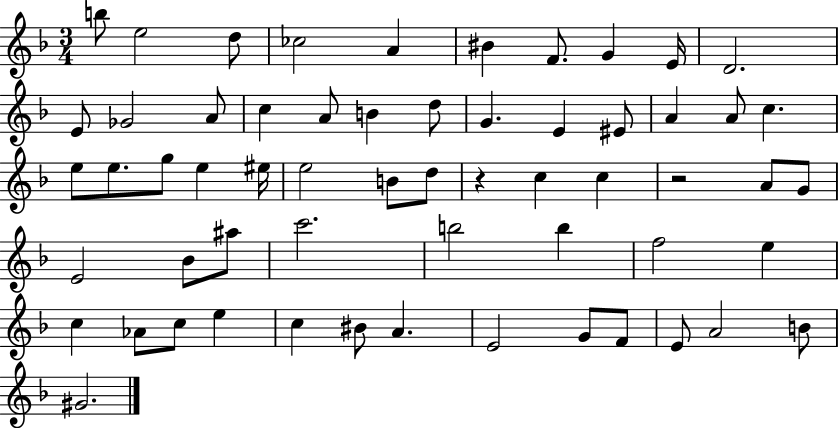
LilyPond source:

{
  \clef treble
  \numericTimeSignature
  \time 3/4
  \key f \major
  b''8 e''2 d''8 | ces''2 a'4 | bis'4 f'8. g'4 e'16 | d'2. | \break e'8 ges'2 a'8 | c''4 a'8 b'4 d''8 | g'4. e'4 eis'8 | a'4 a'8 c''4. | \break e''8 e''8. g''8 e''4 eis''16 | e''2 b'8 d''8 | r4 c''4 c''4 | r2 a'8 g'8 | \break e'2 bes'8 ais''8 | c'''2. | b''2 b''4 | f''2 e''4 | \break c''4 aes'8 c''8 e''4 | c''4 bis'8 a'4. | e'2 g'8 f'8 | e'8 a'2 b'8 | \break gis'2. | \bar "|."
}